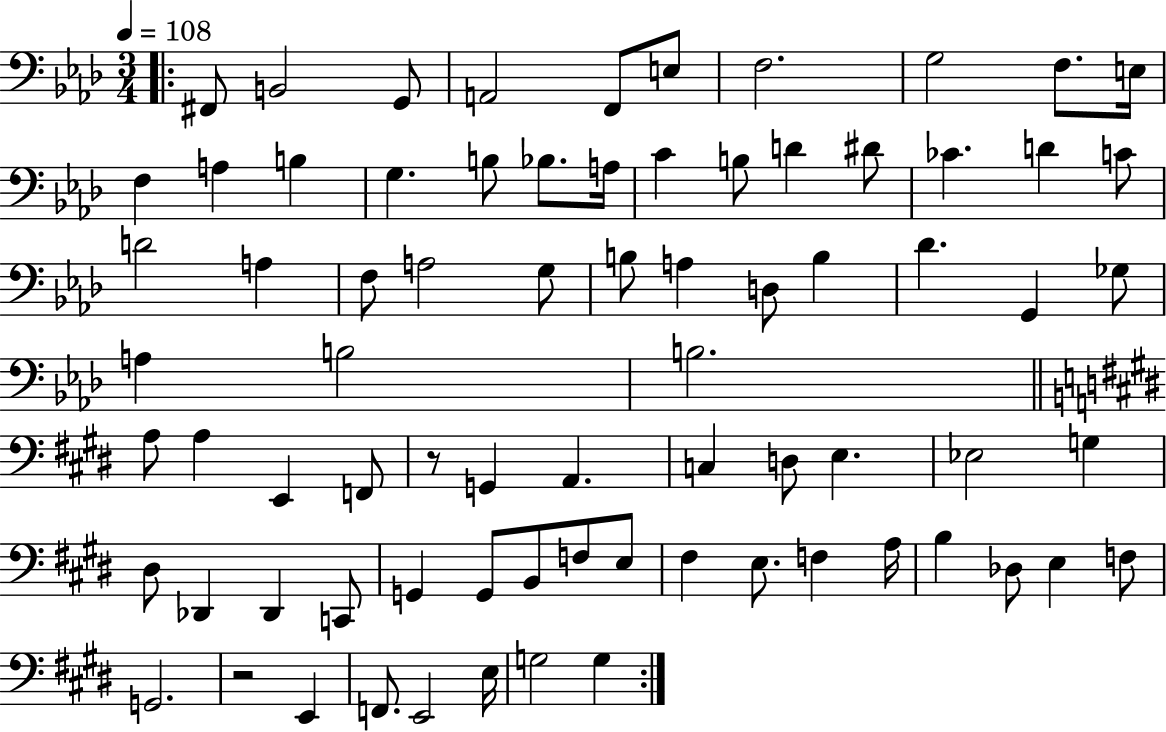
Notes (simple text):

F#2/e B2/h G2/e A2/h F2/e E3/e F3/h. G3/h F3/e. E3/s F3/q A3/q B3/q G3/q. B3/e Bb3/e. A3/s C4/q B3/e D4/q D#4/e Cb4/q. D4/q C4/e D4/h A3/q F3/e A3/h G3/e B3/e A3/q D3/e B3/q Db4/q. G2/q Gb3/e A3/q B3/h B3/h. A3/e A3/q E2/q F2/e R/e G2/q A2/q. C3/q D3/e E3/q. Eb3/h G3/q D#3/e Db2/q Db2/q C2/e G2/q G2/e B2/e F3/e E3/e F#3/q E3/e. F3/q A3/s B3/q Db3/e E3/q F3/e G2/h. R/h E2/q F2/e. E2/h E3/s G3/h G3/q